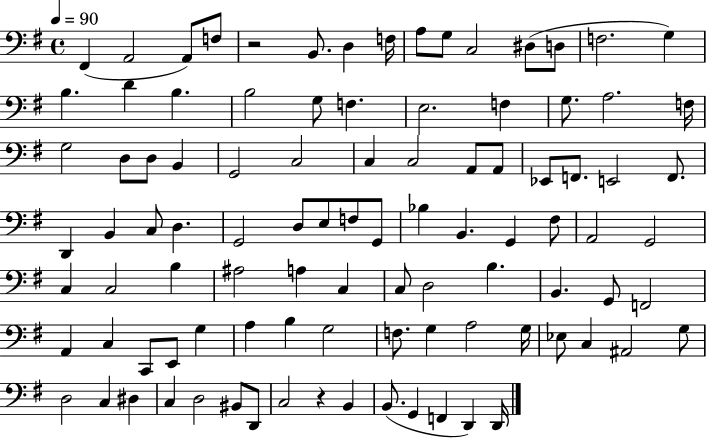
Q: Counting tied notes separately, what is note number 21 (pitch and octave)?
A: E3